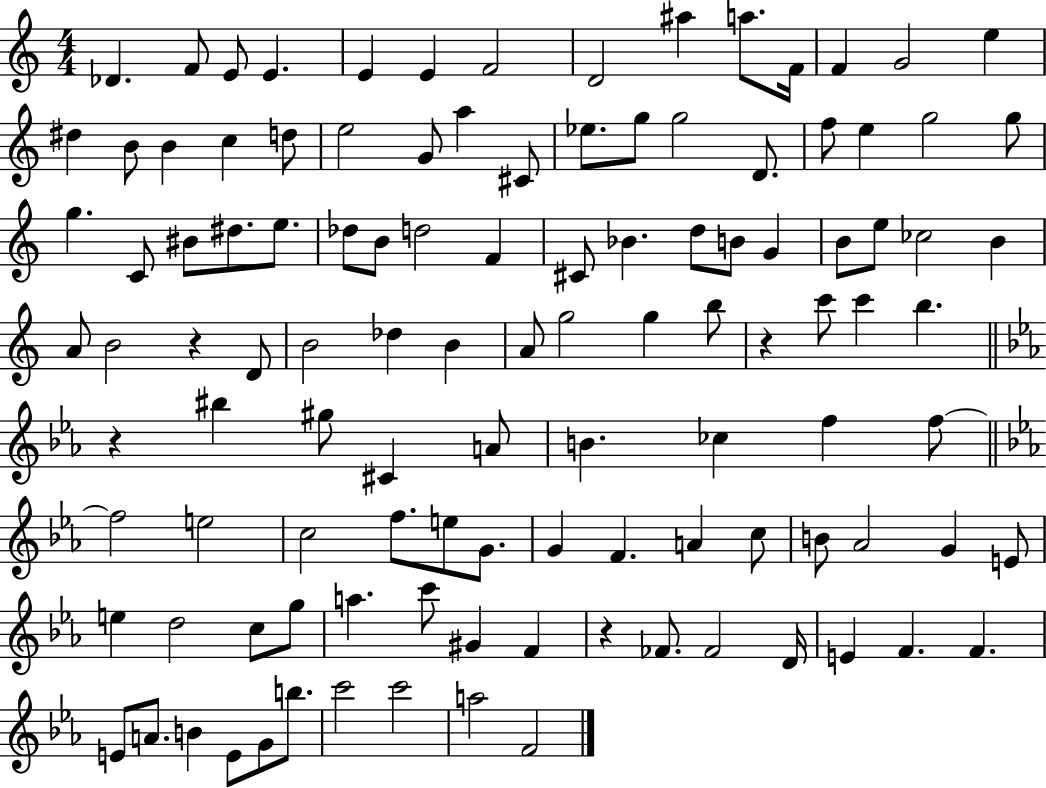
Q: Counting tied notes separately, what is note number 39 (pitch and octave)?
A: D5